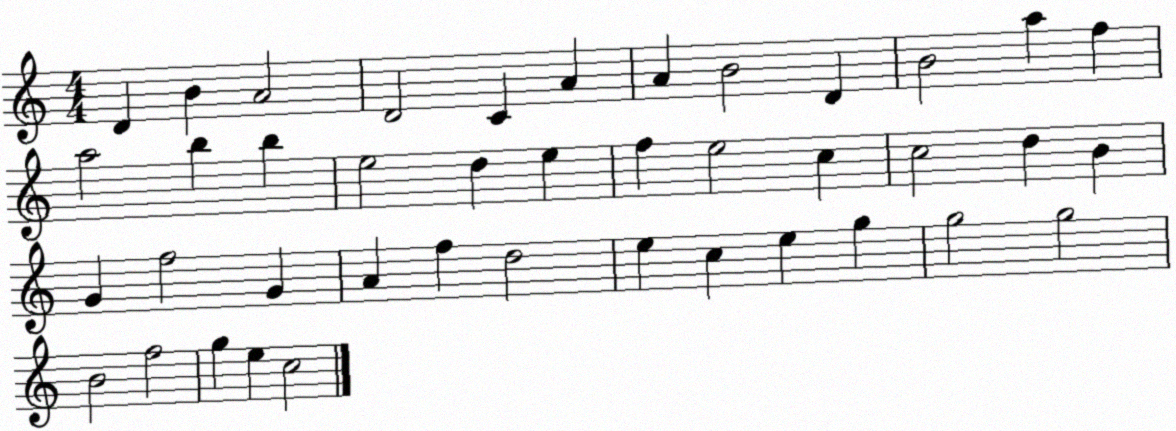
X:1
T:
M:4/4
L:1/8
K:C
D2 B2 A4 | D4 C2 A2 | A2 B4 D2 | B4 a2 f2 |
a4 b2 b2 | e4 d2 e2 | f2 e4 c2 | c4 d2 B2 |
G2 f4 G2 | A2 f2 d4 | e2 c2 e2 g2 | g4 g4 |
B4 f4 | g2 e2 c4 |]